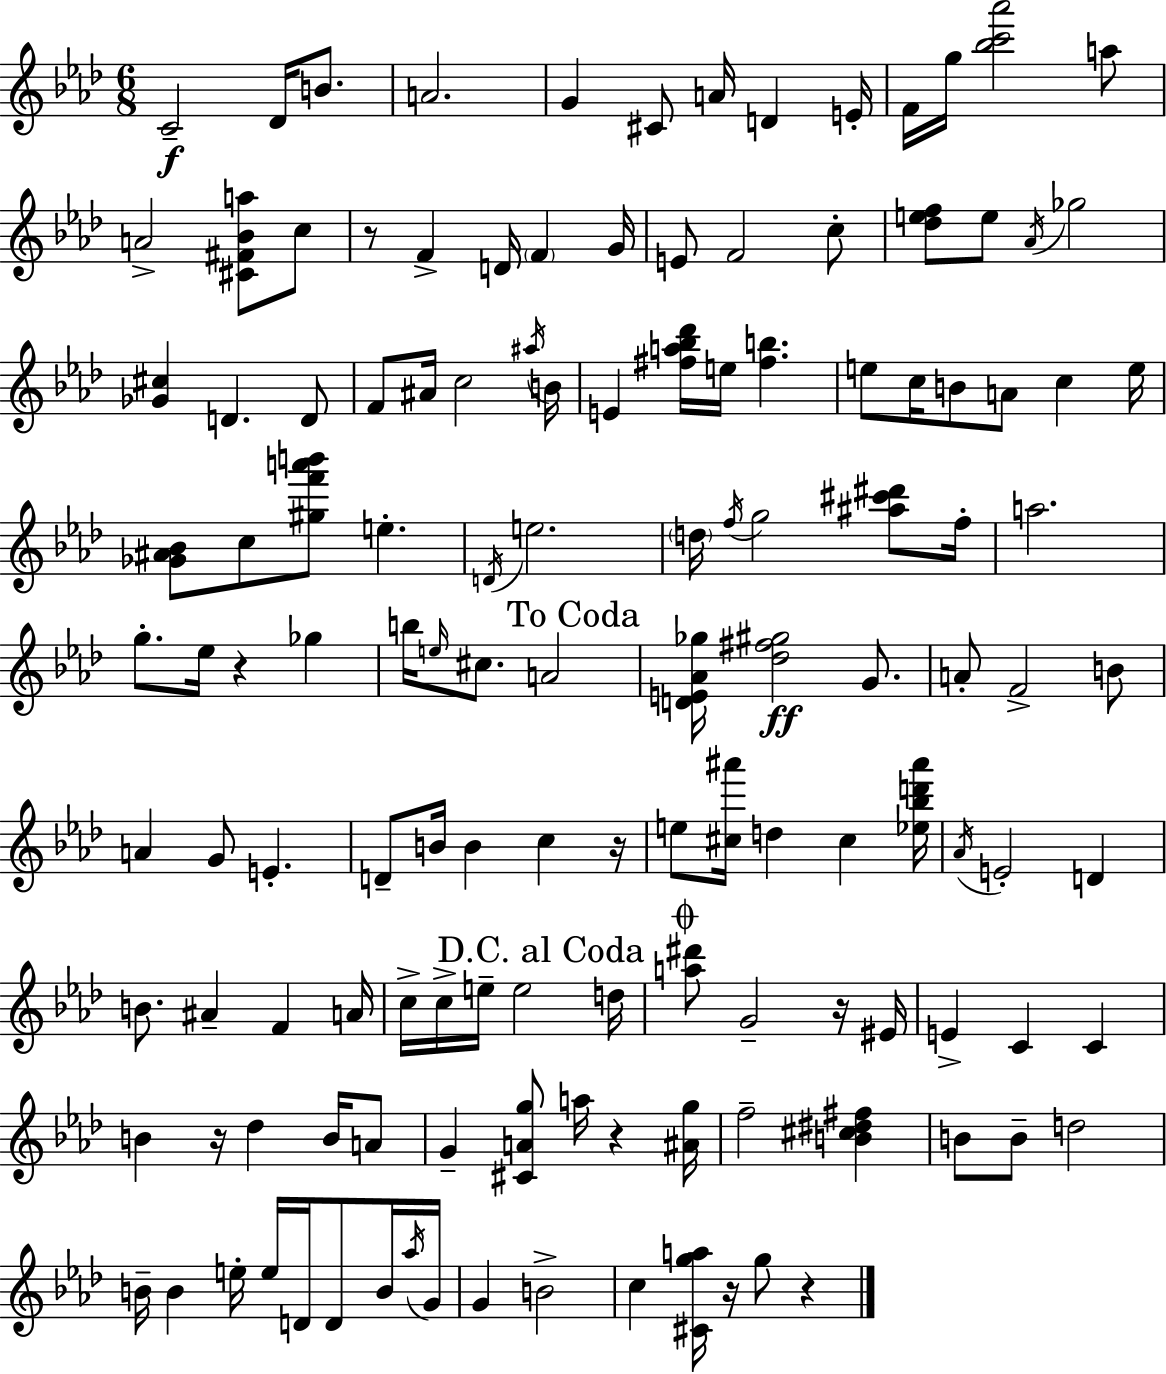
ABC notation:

X:1
T:
M:6/8
L:1/8
K:Ab
!f!!tenuto!C4 D/2 =B3/2 | =A6 | G2 ^C =A/2 =D2 .=E/2 | F/2 g/2 [bc'a']4 =a |
!accent!=A4 [^C^FB=a] =c | z !accent!F2 =D/2 F2 G/2 | =E F4 .c | [d=ef] =e {/A/2} _g4 |
[_G^c]2 =D3 =D | F ^A/2 c4 {/^a/2} =B/2 | =E2 [^f=abd']/2 =e/2 [^f=b]3 | =e c/2 =B =A c2 =e/2 |
[_G^AB] c [^gf'=a'=b'] .=e3 | {/=D/2} =e6 | =d/2 {/f/2} g4 [^a^c'^d'] .f/2 | =a6 |
.g3/2 e/2 z2 _g2 | =b/2 {=e/2} ^c3/2 =A4 "^To Coda"| [=D=EA_g]/2 !ff![_d^f^g]4 =G3/2 | .=A !accent!F4 =B |
=A2 G .=E3 | !tenuto!=D =B/2 =B2 c2 z/2 | =e [^c^a']/2 =d2 ^c2 [_eb=d'^a']/2 | {/A/2} .=E4 =D2 |
=B3/2 !tenuto!^A2 F2 =A/2 | !accent!c/2 !accent!c/2 !tenuto!=e/2 =e4 =d/2 "^D.C. al Coda"| !coda![=a^d'] !tenuto!G4 z/2 ^E/2 | !accent!=E2 C2 C2 |
=B2 z/2 d2 =B/2 =A | !tenuto!G2 [^C=Ag] =a/2 z2 [^Ag]/2 | !tenuto!f4 [=B^c^d^f]2 | =B !tenuto!=B =d4 |
!tenuto!=B/2 =B2 .=e/2 =e/2 =D/2 =D =B/2 {/a/2} G/2 | G2 !accent!=B4 | c2 [^Cg=a]/2 z/2 g z2 |]